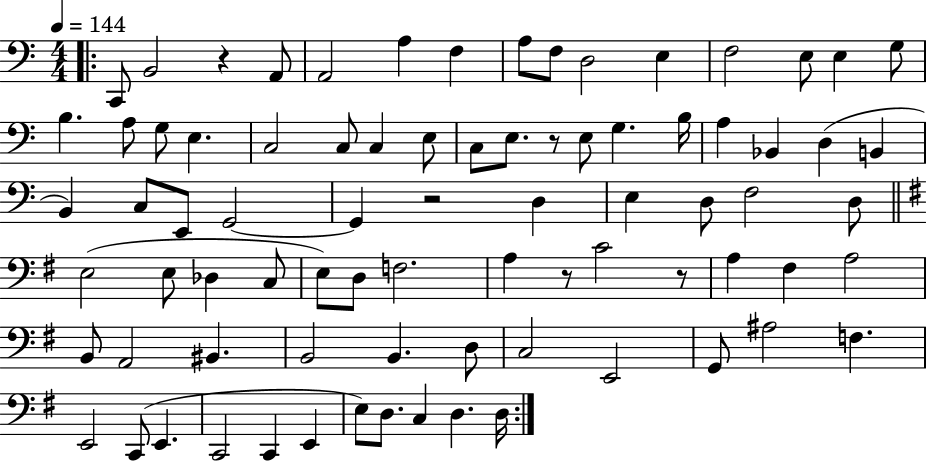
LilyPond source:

{
  \clef bass
  \numericTimeSignature
  \time 4/4
  \key c \major
  \tempo 4 = 144
  \repeat volta 2 { \bar ".|:" c,8 b,2 r4 a,8 | a,2 a4 f4 | a8 f8 d2 e4 | f2 e8 e4 g8 | \break b4. a8 g8 e4. | c2 c8 c4 e8 | c8 e8. r8 e8 g4. b16 | a4 bes,4 d4( b,4 | \break b,4) c8 e,8 g,2~ | g,4 r2 d4 | e4 d8 f2 d8 | \bar "||" \break \key g \major e2( e8 des4 c8 | e8) d8 f2. | a4 r8 c'2 r8 | a4 fis4 a2 | \break b,8 a,2 bis,4. | b,2 b,4. d8 | c2 e,2 | g,8 ais2 f4. | \break e,2 c,8( e,4. | c,2 c,4 e,4 | e8) d8. c4 d4. d16 | }
}